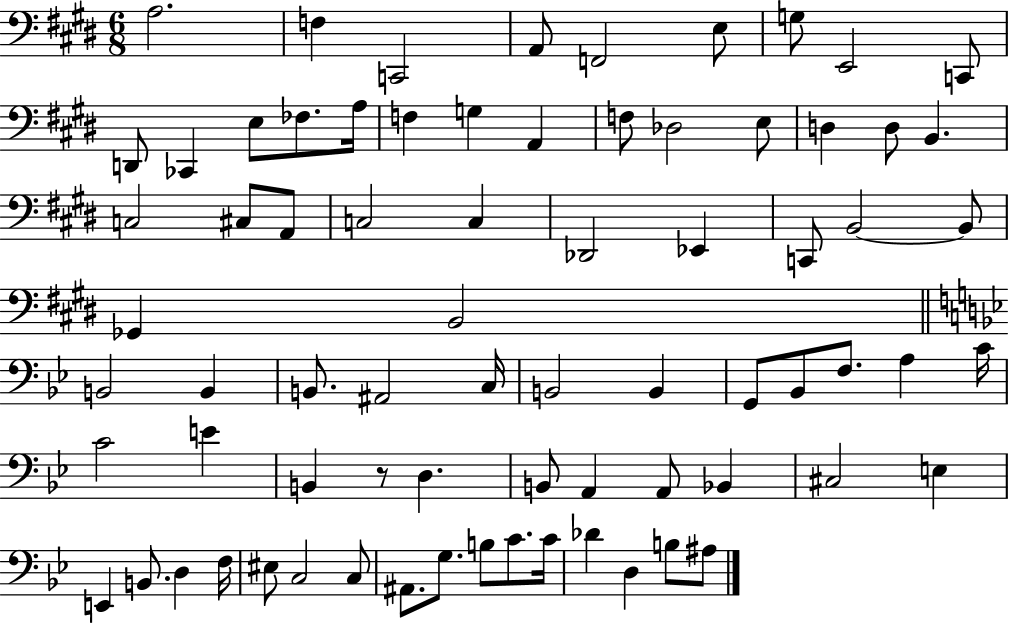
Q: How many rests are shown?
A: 1